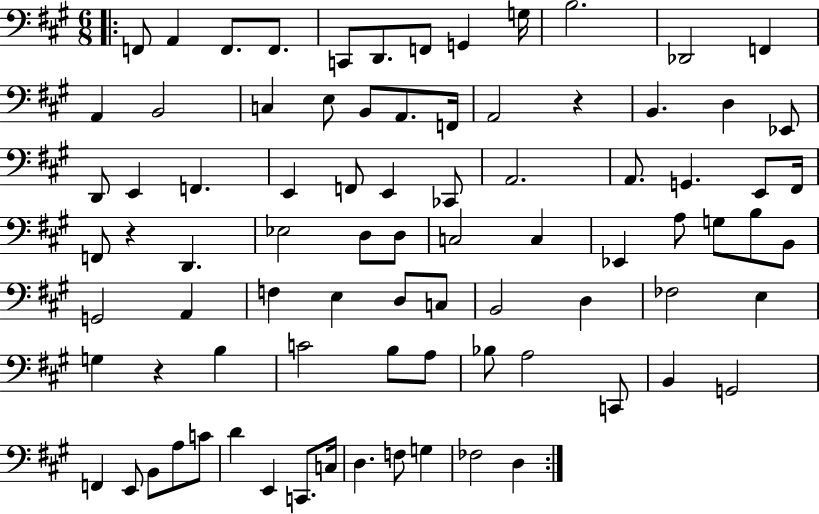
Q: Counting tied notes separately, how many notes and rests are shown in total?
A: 84